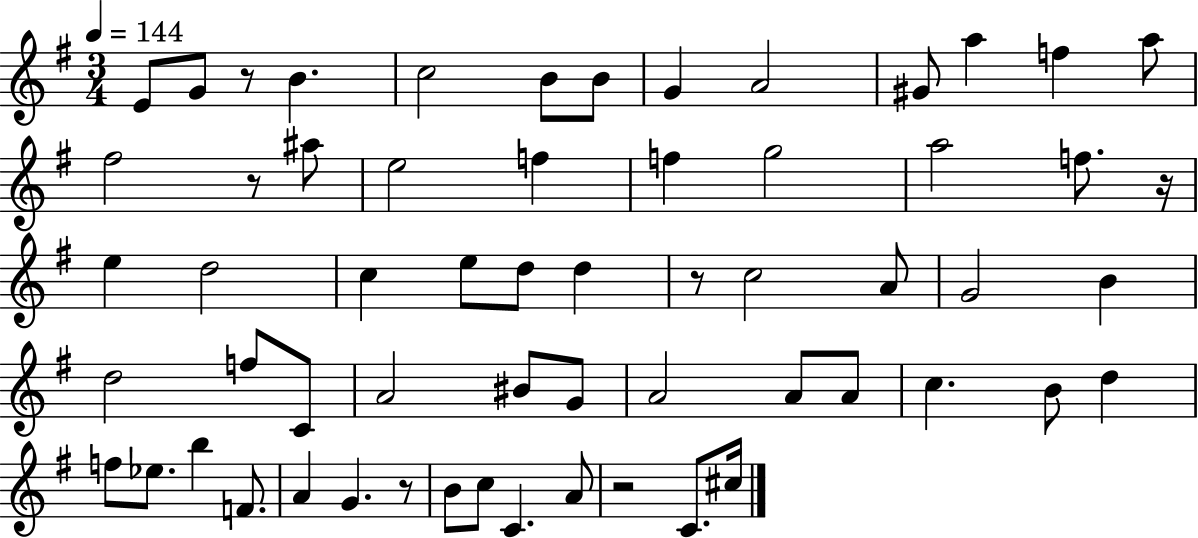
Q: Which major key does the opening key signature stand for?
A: G major